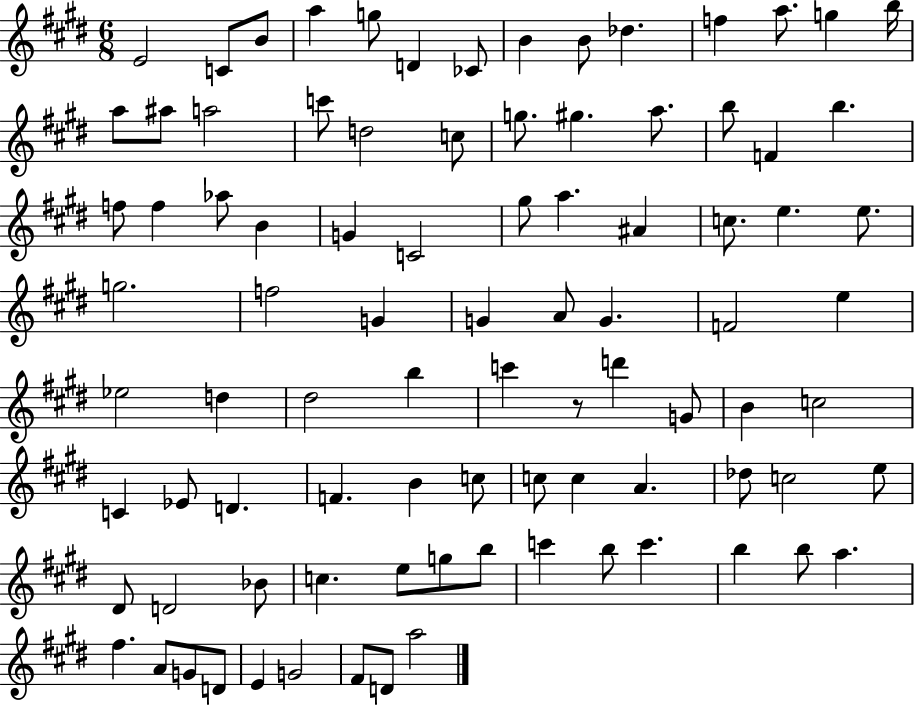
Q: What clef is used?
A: treble